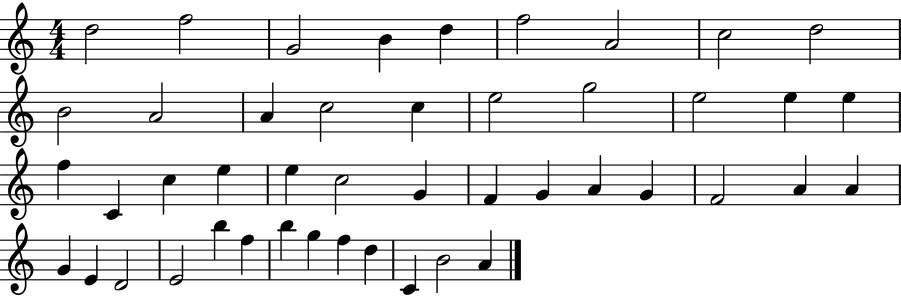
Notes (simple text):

D5/h F5/h G4/h B4/q D5/q F5/h A4/h C5/h D5/h B4/h A4/h A4/q C5/h C5/q E5/h G5/h E5/h E5/q E5/q F5/q C4/q C5/q E5/q E5/q C5/h G4/q F4/q G4/q A4/q G4/q F4/h A4/q A4/q G4/q E4/q D4/h E4/h B5/q F5/q B5/q G5/q F5/q D5/q C4/q B4/h A4/q